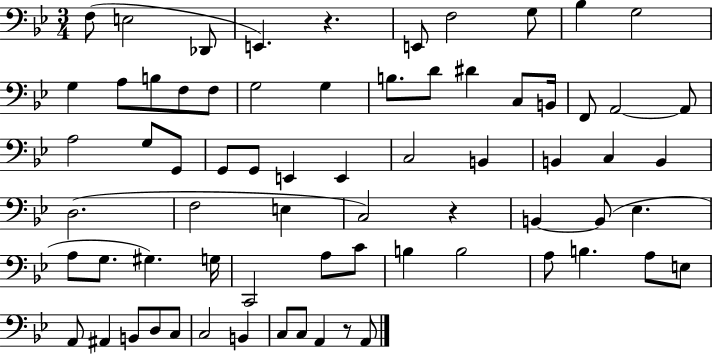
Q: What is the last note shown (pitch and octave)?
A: A2